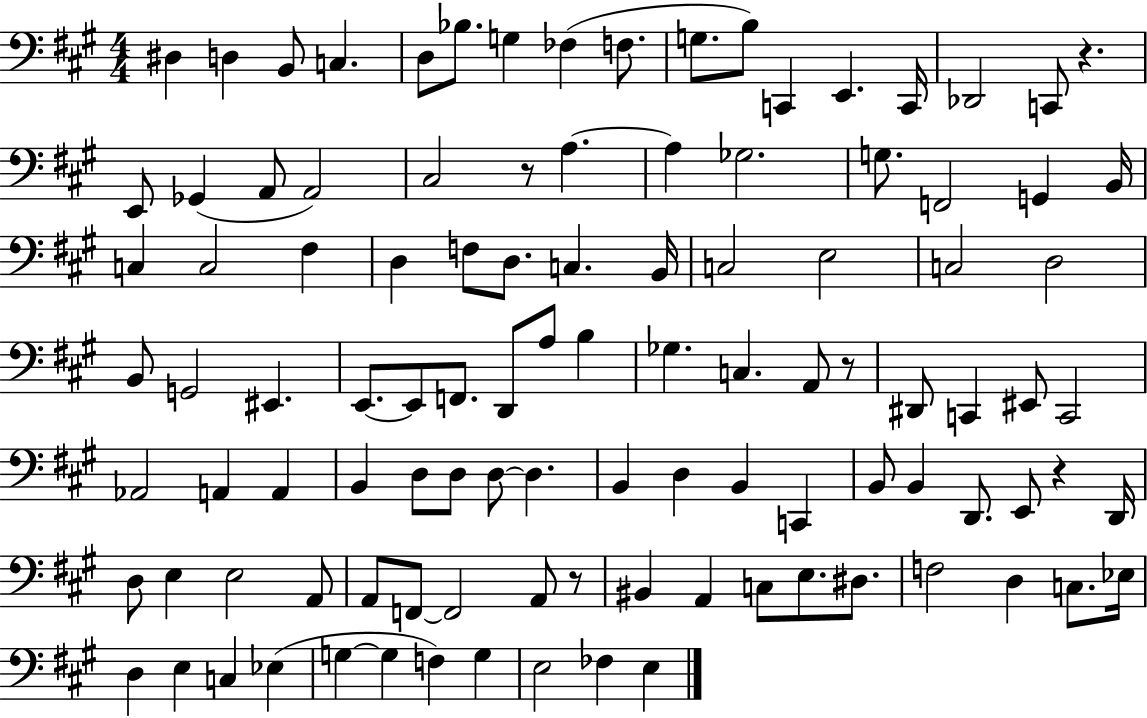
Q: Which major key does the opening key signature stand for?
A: A major